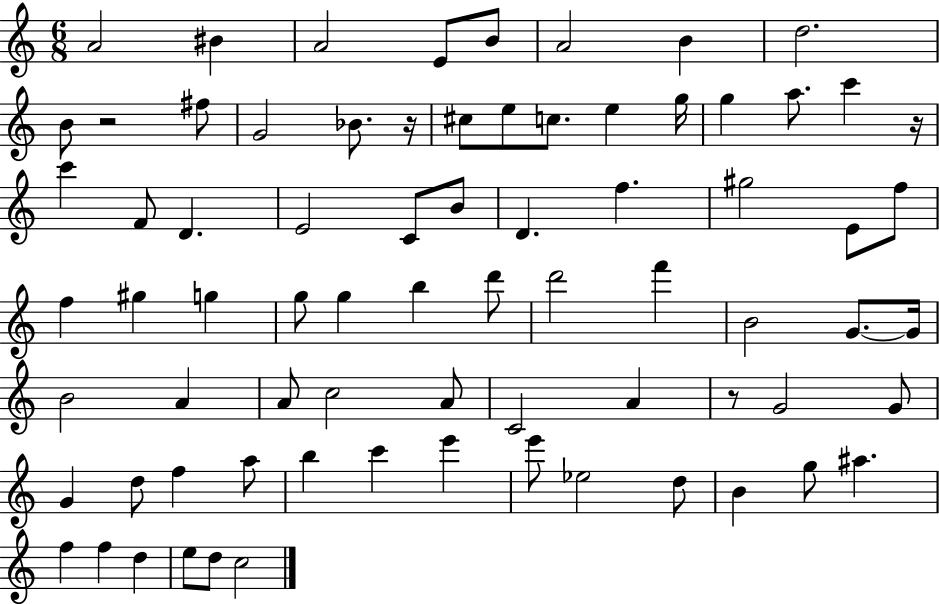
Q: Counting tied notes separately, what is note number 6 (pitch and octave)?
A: A4